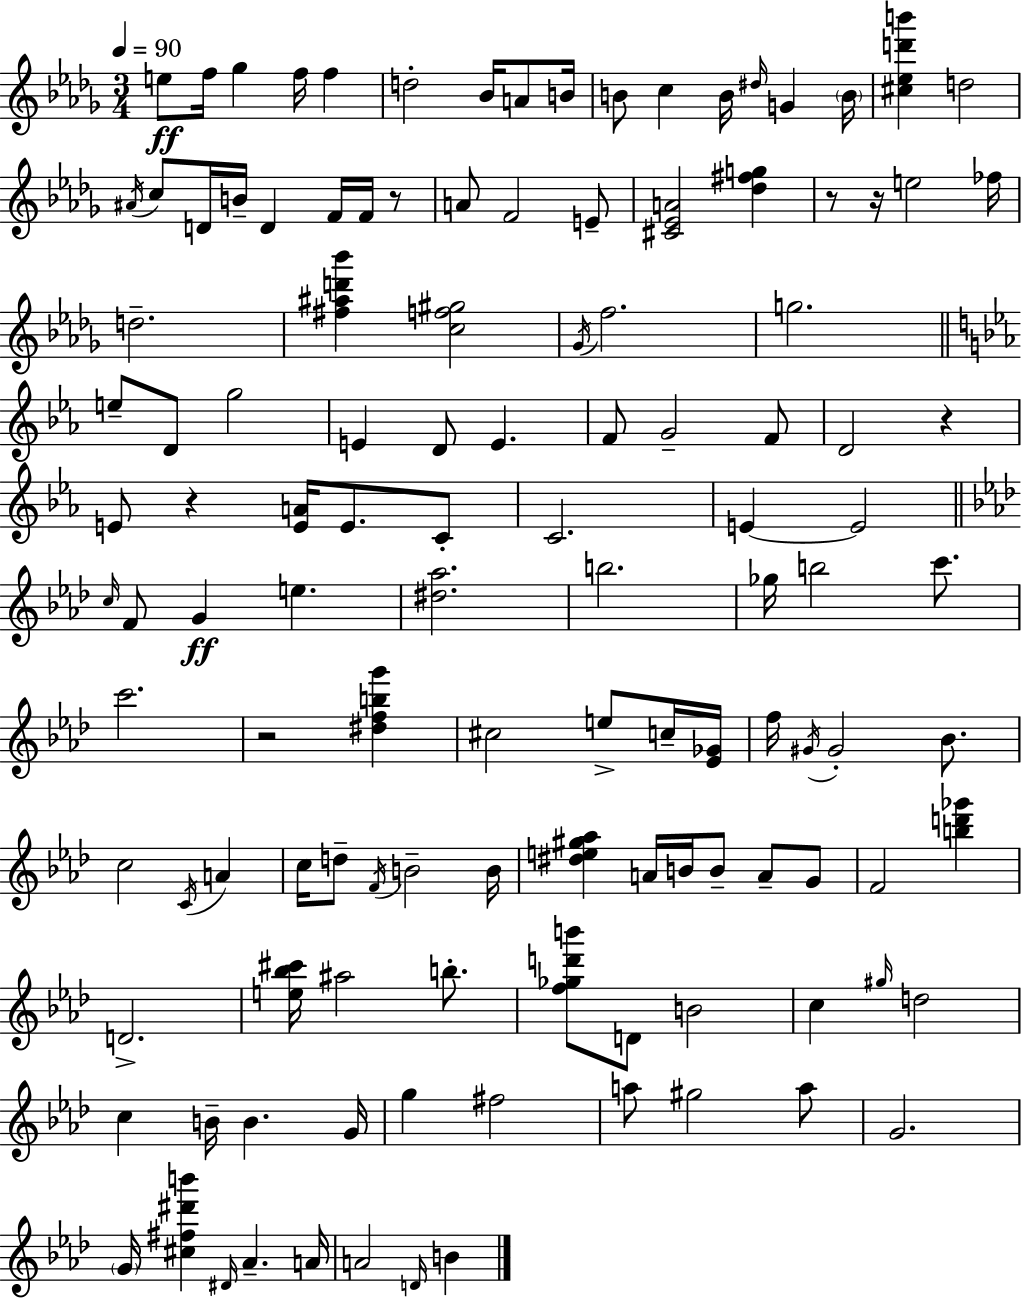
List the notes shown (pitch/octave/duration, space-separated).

E5/e F5/s Gb5/q F5/s F5/q D5/h Bb4/s A4/e B4/s B4/e C5/q B4/s {D#5/s} G4/q B4/s [C#5,Eb5,D6,B6]/q D5/h {A#4/s} C5/e D4/s B4/s D4/q F4/s F4/s R/e A4/e F4/h E4/e [C#4,Eb4,A4]/h [Db5,F#5,G5]/q R/e R/s E5/h Fb5/s D5/h. [F#5,A#5,D6,Bb6]/q [C5,F5,G#5]/h {Gb4/s} F5/h. G5/h. E5/e D4/e G5/h E4/q D4/e E4/q. F4/e G4/h F4/e D4/h R/q E4/e R/q [E4,A4]/s E4/e. C4/e C4/h. E4/q E4/h {C5/s} F4/e G4/q E5/q. [D#5,Ab5]/h. B5/h. Gb5/s B5/h C6/e. C6/h. R/h [D#5,F5,B5,G6]/q C#5/h E5/e C5/s [Eb4,Gb4]/s F5/s {G#4/s} G#4/h Bb4/e. C5/h {C4/s} A4/q C5/s D5/e {F4/s} B4/h B4/s [D#5,E5,G#5,Ab5]/q A4/s B4/s B4/e A4/e G4/e F4/h [B5,D6,Gb6]/q D4/h. [E5,Bb5,C#6]/s A#5/h B5/e. [F5,Gb5,D6,B6]/e D4/e B4/h C5/q {G#5/s} D5/h C5/q B4/s B4/q. G4/s G5/q F#5/h A5/e G#5/h A5/e G4/h. G4/s [C#5,F#5,D#6,B6]/q {D#4/s} Ab4/q. A4/s A4/h {D4/s} B4/q